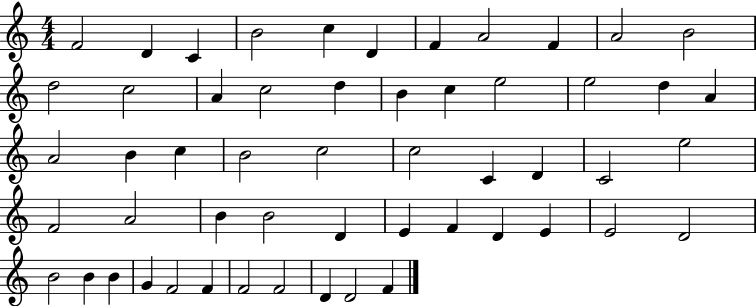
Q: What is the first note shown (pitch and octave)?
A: F4